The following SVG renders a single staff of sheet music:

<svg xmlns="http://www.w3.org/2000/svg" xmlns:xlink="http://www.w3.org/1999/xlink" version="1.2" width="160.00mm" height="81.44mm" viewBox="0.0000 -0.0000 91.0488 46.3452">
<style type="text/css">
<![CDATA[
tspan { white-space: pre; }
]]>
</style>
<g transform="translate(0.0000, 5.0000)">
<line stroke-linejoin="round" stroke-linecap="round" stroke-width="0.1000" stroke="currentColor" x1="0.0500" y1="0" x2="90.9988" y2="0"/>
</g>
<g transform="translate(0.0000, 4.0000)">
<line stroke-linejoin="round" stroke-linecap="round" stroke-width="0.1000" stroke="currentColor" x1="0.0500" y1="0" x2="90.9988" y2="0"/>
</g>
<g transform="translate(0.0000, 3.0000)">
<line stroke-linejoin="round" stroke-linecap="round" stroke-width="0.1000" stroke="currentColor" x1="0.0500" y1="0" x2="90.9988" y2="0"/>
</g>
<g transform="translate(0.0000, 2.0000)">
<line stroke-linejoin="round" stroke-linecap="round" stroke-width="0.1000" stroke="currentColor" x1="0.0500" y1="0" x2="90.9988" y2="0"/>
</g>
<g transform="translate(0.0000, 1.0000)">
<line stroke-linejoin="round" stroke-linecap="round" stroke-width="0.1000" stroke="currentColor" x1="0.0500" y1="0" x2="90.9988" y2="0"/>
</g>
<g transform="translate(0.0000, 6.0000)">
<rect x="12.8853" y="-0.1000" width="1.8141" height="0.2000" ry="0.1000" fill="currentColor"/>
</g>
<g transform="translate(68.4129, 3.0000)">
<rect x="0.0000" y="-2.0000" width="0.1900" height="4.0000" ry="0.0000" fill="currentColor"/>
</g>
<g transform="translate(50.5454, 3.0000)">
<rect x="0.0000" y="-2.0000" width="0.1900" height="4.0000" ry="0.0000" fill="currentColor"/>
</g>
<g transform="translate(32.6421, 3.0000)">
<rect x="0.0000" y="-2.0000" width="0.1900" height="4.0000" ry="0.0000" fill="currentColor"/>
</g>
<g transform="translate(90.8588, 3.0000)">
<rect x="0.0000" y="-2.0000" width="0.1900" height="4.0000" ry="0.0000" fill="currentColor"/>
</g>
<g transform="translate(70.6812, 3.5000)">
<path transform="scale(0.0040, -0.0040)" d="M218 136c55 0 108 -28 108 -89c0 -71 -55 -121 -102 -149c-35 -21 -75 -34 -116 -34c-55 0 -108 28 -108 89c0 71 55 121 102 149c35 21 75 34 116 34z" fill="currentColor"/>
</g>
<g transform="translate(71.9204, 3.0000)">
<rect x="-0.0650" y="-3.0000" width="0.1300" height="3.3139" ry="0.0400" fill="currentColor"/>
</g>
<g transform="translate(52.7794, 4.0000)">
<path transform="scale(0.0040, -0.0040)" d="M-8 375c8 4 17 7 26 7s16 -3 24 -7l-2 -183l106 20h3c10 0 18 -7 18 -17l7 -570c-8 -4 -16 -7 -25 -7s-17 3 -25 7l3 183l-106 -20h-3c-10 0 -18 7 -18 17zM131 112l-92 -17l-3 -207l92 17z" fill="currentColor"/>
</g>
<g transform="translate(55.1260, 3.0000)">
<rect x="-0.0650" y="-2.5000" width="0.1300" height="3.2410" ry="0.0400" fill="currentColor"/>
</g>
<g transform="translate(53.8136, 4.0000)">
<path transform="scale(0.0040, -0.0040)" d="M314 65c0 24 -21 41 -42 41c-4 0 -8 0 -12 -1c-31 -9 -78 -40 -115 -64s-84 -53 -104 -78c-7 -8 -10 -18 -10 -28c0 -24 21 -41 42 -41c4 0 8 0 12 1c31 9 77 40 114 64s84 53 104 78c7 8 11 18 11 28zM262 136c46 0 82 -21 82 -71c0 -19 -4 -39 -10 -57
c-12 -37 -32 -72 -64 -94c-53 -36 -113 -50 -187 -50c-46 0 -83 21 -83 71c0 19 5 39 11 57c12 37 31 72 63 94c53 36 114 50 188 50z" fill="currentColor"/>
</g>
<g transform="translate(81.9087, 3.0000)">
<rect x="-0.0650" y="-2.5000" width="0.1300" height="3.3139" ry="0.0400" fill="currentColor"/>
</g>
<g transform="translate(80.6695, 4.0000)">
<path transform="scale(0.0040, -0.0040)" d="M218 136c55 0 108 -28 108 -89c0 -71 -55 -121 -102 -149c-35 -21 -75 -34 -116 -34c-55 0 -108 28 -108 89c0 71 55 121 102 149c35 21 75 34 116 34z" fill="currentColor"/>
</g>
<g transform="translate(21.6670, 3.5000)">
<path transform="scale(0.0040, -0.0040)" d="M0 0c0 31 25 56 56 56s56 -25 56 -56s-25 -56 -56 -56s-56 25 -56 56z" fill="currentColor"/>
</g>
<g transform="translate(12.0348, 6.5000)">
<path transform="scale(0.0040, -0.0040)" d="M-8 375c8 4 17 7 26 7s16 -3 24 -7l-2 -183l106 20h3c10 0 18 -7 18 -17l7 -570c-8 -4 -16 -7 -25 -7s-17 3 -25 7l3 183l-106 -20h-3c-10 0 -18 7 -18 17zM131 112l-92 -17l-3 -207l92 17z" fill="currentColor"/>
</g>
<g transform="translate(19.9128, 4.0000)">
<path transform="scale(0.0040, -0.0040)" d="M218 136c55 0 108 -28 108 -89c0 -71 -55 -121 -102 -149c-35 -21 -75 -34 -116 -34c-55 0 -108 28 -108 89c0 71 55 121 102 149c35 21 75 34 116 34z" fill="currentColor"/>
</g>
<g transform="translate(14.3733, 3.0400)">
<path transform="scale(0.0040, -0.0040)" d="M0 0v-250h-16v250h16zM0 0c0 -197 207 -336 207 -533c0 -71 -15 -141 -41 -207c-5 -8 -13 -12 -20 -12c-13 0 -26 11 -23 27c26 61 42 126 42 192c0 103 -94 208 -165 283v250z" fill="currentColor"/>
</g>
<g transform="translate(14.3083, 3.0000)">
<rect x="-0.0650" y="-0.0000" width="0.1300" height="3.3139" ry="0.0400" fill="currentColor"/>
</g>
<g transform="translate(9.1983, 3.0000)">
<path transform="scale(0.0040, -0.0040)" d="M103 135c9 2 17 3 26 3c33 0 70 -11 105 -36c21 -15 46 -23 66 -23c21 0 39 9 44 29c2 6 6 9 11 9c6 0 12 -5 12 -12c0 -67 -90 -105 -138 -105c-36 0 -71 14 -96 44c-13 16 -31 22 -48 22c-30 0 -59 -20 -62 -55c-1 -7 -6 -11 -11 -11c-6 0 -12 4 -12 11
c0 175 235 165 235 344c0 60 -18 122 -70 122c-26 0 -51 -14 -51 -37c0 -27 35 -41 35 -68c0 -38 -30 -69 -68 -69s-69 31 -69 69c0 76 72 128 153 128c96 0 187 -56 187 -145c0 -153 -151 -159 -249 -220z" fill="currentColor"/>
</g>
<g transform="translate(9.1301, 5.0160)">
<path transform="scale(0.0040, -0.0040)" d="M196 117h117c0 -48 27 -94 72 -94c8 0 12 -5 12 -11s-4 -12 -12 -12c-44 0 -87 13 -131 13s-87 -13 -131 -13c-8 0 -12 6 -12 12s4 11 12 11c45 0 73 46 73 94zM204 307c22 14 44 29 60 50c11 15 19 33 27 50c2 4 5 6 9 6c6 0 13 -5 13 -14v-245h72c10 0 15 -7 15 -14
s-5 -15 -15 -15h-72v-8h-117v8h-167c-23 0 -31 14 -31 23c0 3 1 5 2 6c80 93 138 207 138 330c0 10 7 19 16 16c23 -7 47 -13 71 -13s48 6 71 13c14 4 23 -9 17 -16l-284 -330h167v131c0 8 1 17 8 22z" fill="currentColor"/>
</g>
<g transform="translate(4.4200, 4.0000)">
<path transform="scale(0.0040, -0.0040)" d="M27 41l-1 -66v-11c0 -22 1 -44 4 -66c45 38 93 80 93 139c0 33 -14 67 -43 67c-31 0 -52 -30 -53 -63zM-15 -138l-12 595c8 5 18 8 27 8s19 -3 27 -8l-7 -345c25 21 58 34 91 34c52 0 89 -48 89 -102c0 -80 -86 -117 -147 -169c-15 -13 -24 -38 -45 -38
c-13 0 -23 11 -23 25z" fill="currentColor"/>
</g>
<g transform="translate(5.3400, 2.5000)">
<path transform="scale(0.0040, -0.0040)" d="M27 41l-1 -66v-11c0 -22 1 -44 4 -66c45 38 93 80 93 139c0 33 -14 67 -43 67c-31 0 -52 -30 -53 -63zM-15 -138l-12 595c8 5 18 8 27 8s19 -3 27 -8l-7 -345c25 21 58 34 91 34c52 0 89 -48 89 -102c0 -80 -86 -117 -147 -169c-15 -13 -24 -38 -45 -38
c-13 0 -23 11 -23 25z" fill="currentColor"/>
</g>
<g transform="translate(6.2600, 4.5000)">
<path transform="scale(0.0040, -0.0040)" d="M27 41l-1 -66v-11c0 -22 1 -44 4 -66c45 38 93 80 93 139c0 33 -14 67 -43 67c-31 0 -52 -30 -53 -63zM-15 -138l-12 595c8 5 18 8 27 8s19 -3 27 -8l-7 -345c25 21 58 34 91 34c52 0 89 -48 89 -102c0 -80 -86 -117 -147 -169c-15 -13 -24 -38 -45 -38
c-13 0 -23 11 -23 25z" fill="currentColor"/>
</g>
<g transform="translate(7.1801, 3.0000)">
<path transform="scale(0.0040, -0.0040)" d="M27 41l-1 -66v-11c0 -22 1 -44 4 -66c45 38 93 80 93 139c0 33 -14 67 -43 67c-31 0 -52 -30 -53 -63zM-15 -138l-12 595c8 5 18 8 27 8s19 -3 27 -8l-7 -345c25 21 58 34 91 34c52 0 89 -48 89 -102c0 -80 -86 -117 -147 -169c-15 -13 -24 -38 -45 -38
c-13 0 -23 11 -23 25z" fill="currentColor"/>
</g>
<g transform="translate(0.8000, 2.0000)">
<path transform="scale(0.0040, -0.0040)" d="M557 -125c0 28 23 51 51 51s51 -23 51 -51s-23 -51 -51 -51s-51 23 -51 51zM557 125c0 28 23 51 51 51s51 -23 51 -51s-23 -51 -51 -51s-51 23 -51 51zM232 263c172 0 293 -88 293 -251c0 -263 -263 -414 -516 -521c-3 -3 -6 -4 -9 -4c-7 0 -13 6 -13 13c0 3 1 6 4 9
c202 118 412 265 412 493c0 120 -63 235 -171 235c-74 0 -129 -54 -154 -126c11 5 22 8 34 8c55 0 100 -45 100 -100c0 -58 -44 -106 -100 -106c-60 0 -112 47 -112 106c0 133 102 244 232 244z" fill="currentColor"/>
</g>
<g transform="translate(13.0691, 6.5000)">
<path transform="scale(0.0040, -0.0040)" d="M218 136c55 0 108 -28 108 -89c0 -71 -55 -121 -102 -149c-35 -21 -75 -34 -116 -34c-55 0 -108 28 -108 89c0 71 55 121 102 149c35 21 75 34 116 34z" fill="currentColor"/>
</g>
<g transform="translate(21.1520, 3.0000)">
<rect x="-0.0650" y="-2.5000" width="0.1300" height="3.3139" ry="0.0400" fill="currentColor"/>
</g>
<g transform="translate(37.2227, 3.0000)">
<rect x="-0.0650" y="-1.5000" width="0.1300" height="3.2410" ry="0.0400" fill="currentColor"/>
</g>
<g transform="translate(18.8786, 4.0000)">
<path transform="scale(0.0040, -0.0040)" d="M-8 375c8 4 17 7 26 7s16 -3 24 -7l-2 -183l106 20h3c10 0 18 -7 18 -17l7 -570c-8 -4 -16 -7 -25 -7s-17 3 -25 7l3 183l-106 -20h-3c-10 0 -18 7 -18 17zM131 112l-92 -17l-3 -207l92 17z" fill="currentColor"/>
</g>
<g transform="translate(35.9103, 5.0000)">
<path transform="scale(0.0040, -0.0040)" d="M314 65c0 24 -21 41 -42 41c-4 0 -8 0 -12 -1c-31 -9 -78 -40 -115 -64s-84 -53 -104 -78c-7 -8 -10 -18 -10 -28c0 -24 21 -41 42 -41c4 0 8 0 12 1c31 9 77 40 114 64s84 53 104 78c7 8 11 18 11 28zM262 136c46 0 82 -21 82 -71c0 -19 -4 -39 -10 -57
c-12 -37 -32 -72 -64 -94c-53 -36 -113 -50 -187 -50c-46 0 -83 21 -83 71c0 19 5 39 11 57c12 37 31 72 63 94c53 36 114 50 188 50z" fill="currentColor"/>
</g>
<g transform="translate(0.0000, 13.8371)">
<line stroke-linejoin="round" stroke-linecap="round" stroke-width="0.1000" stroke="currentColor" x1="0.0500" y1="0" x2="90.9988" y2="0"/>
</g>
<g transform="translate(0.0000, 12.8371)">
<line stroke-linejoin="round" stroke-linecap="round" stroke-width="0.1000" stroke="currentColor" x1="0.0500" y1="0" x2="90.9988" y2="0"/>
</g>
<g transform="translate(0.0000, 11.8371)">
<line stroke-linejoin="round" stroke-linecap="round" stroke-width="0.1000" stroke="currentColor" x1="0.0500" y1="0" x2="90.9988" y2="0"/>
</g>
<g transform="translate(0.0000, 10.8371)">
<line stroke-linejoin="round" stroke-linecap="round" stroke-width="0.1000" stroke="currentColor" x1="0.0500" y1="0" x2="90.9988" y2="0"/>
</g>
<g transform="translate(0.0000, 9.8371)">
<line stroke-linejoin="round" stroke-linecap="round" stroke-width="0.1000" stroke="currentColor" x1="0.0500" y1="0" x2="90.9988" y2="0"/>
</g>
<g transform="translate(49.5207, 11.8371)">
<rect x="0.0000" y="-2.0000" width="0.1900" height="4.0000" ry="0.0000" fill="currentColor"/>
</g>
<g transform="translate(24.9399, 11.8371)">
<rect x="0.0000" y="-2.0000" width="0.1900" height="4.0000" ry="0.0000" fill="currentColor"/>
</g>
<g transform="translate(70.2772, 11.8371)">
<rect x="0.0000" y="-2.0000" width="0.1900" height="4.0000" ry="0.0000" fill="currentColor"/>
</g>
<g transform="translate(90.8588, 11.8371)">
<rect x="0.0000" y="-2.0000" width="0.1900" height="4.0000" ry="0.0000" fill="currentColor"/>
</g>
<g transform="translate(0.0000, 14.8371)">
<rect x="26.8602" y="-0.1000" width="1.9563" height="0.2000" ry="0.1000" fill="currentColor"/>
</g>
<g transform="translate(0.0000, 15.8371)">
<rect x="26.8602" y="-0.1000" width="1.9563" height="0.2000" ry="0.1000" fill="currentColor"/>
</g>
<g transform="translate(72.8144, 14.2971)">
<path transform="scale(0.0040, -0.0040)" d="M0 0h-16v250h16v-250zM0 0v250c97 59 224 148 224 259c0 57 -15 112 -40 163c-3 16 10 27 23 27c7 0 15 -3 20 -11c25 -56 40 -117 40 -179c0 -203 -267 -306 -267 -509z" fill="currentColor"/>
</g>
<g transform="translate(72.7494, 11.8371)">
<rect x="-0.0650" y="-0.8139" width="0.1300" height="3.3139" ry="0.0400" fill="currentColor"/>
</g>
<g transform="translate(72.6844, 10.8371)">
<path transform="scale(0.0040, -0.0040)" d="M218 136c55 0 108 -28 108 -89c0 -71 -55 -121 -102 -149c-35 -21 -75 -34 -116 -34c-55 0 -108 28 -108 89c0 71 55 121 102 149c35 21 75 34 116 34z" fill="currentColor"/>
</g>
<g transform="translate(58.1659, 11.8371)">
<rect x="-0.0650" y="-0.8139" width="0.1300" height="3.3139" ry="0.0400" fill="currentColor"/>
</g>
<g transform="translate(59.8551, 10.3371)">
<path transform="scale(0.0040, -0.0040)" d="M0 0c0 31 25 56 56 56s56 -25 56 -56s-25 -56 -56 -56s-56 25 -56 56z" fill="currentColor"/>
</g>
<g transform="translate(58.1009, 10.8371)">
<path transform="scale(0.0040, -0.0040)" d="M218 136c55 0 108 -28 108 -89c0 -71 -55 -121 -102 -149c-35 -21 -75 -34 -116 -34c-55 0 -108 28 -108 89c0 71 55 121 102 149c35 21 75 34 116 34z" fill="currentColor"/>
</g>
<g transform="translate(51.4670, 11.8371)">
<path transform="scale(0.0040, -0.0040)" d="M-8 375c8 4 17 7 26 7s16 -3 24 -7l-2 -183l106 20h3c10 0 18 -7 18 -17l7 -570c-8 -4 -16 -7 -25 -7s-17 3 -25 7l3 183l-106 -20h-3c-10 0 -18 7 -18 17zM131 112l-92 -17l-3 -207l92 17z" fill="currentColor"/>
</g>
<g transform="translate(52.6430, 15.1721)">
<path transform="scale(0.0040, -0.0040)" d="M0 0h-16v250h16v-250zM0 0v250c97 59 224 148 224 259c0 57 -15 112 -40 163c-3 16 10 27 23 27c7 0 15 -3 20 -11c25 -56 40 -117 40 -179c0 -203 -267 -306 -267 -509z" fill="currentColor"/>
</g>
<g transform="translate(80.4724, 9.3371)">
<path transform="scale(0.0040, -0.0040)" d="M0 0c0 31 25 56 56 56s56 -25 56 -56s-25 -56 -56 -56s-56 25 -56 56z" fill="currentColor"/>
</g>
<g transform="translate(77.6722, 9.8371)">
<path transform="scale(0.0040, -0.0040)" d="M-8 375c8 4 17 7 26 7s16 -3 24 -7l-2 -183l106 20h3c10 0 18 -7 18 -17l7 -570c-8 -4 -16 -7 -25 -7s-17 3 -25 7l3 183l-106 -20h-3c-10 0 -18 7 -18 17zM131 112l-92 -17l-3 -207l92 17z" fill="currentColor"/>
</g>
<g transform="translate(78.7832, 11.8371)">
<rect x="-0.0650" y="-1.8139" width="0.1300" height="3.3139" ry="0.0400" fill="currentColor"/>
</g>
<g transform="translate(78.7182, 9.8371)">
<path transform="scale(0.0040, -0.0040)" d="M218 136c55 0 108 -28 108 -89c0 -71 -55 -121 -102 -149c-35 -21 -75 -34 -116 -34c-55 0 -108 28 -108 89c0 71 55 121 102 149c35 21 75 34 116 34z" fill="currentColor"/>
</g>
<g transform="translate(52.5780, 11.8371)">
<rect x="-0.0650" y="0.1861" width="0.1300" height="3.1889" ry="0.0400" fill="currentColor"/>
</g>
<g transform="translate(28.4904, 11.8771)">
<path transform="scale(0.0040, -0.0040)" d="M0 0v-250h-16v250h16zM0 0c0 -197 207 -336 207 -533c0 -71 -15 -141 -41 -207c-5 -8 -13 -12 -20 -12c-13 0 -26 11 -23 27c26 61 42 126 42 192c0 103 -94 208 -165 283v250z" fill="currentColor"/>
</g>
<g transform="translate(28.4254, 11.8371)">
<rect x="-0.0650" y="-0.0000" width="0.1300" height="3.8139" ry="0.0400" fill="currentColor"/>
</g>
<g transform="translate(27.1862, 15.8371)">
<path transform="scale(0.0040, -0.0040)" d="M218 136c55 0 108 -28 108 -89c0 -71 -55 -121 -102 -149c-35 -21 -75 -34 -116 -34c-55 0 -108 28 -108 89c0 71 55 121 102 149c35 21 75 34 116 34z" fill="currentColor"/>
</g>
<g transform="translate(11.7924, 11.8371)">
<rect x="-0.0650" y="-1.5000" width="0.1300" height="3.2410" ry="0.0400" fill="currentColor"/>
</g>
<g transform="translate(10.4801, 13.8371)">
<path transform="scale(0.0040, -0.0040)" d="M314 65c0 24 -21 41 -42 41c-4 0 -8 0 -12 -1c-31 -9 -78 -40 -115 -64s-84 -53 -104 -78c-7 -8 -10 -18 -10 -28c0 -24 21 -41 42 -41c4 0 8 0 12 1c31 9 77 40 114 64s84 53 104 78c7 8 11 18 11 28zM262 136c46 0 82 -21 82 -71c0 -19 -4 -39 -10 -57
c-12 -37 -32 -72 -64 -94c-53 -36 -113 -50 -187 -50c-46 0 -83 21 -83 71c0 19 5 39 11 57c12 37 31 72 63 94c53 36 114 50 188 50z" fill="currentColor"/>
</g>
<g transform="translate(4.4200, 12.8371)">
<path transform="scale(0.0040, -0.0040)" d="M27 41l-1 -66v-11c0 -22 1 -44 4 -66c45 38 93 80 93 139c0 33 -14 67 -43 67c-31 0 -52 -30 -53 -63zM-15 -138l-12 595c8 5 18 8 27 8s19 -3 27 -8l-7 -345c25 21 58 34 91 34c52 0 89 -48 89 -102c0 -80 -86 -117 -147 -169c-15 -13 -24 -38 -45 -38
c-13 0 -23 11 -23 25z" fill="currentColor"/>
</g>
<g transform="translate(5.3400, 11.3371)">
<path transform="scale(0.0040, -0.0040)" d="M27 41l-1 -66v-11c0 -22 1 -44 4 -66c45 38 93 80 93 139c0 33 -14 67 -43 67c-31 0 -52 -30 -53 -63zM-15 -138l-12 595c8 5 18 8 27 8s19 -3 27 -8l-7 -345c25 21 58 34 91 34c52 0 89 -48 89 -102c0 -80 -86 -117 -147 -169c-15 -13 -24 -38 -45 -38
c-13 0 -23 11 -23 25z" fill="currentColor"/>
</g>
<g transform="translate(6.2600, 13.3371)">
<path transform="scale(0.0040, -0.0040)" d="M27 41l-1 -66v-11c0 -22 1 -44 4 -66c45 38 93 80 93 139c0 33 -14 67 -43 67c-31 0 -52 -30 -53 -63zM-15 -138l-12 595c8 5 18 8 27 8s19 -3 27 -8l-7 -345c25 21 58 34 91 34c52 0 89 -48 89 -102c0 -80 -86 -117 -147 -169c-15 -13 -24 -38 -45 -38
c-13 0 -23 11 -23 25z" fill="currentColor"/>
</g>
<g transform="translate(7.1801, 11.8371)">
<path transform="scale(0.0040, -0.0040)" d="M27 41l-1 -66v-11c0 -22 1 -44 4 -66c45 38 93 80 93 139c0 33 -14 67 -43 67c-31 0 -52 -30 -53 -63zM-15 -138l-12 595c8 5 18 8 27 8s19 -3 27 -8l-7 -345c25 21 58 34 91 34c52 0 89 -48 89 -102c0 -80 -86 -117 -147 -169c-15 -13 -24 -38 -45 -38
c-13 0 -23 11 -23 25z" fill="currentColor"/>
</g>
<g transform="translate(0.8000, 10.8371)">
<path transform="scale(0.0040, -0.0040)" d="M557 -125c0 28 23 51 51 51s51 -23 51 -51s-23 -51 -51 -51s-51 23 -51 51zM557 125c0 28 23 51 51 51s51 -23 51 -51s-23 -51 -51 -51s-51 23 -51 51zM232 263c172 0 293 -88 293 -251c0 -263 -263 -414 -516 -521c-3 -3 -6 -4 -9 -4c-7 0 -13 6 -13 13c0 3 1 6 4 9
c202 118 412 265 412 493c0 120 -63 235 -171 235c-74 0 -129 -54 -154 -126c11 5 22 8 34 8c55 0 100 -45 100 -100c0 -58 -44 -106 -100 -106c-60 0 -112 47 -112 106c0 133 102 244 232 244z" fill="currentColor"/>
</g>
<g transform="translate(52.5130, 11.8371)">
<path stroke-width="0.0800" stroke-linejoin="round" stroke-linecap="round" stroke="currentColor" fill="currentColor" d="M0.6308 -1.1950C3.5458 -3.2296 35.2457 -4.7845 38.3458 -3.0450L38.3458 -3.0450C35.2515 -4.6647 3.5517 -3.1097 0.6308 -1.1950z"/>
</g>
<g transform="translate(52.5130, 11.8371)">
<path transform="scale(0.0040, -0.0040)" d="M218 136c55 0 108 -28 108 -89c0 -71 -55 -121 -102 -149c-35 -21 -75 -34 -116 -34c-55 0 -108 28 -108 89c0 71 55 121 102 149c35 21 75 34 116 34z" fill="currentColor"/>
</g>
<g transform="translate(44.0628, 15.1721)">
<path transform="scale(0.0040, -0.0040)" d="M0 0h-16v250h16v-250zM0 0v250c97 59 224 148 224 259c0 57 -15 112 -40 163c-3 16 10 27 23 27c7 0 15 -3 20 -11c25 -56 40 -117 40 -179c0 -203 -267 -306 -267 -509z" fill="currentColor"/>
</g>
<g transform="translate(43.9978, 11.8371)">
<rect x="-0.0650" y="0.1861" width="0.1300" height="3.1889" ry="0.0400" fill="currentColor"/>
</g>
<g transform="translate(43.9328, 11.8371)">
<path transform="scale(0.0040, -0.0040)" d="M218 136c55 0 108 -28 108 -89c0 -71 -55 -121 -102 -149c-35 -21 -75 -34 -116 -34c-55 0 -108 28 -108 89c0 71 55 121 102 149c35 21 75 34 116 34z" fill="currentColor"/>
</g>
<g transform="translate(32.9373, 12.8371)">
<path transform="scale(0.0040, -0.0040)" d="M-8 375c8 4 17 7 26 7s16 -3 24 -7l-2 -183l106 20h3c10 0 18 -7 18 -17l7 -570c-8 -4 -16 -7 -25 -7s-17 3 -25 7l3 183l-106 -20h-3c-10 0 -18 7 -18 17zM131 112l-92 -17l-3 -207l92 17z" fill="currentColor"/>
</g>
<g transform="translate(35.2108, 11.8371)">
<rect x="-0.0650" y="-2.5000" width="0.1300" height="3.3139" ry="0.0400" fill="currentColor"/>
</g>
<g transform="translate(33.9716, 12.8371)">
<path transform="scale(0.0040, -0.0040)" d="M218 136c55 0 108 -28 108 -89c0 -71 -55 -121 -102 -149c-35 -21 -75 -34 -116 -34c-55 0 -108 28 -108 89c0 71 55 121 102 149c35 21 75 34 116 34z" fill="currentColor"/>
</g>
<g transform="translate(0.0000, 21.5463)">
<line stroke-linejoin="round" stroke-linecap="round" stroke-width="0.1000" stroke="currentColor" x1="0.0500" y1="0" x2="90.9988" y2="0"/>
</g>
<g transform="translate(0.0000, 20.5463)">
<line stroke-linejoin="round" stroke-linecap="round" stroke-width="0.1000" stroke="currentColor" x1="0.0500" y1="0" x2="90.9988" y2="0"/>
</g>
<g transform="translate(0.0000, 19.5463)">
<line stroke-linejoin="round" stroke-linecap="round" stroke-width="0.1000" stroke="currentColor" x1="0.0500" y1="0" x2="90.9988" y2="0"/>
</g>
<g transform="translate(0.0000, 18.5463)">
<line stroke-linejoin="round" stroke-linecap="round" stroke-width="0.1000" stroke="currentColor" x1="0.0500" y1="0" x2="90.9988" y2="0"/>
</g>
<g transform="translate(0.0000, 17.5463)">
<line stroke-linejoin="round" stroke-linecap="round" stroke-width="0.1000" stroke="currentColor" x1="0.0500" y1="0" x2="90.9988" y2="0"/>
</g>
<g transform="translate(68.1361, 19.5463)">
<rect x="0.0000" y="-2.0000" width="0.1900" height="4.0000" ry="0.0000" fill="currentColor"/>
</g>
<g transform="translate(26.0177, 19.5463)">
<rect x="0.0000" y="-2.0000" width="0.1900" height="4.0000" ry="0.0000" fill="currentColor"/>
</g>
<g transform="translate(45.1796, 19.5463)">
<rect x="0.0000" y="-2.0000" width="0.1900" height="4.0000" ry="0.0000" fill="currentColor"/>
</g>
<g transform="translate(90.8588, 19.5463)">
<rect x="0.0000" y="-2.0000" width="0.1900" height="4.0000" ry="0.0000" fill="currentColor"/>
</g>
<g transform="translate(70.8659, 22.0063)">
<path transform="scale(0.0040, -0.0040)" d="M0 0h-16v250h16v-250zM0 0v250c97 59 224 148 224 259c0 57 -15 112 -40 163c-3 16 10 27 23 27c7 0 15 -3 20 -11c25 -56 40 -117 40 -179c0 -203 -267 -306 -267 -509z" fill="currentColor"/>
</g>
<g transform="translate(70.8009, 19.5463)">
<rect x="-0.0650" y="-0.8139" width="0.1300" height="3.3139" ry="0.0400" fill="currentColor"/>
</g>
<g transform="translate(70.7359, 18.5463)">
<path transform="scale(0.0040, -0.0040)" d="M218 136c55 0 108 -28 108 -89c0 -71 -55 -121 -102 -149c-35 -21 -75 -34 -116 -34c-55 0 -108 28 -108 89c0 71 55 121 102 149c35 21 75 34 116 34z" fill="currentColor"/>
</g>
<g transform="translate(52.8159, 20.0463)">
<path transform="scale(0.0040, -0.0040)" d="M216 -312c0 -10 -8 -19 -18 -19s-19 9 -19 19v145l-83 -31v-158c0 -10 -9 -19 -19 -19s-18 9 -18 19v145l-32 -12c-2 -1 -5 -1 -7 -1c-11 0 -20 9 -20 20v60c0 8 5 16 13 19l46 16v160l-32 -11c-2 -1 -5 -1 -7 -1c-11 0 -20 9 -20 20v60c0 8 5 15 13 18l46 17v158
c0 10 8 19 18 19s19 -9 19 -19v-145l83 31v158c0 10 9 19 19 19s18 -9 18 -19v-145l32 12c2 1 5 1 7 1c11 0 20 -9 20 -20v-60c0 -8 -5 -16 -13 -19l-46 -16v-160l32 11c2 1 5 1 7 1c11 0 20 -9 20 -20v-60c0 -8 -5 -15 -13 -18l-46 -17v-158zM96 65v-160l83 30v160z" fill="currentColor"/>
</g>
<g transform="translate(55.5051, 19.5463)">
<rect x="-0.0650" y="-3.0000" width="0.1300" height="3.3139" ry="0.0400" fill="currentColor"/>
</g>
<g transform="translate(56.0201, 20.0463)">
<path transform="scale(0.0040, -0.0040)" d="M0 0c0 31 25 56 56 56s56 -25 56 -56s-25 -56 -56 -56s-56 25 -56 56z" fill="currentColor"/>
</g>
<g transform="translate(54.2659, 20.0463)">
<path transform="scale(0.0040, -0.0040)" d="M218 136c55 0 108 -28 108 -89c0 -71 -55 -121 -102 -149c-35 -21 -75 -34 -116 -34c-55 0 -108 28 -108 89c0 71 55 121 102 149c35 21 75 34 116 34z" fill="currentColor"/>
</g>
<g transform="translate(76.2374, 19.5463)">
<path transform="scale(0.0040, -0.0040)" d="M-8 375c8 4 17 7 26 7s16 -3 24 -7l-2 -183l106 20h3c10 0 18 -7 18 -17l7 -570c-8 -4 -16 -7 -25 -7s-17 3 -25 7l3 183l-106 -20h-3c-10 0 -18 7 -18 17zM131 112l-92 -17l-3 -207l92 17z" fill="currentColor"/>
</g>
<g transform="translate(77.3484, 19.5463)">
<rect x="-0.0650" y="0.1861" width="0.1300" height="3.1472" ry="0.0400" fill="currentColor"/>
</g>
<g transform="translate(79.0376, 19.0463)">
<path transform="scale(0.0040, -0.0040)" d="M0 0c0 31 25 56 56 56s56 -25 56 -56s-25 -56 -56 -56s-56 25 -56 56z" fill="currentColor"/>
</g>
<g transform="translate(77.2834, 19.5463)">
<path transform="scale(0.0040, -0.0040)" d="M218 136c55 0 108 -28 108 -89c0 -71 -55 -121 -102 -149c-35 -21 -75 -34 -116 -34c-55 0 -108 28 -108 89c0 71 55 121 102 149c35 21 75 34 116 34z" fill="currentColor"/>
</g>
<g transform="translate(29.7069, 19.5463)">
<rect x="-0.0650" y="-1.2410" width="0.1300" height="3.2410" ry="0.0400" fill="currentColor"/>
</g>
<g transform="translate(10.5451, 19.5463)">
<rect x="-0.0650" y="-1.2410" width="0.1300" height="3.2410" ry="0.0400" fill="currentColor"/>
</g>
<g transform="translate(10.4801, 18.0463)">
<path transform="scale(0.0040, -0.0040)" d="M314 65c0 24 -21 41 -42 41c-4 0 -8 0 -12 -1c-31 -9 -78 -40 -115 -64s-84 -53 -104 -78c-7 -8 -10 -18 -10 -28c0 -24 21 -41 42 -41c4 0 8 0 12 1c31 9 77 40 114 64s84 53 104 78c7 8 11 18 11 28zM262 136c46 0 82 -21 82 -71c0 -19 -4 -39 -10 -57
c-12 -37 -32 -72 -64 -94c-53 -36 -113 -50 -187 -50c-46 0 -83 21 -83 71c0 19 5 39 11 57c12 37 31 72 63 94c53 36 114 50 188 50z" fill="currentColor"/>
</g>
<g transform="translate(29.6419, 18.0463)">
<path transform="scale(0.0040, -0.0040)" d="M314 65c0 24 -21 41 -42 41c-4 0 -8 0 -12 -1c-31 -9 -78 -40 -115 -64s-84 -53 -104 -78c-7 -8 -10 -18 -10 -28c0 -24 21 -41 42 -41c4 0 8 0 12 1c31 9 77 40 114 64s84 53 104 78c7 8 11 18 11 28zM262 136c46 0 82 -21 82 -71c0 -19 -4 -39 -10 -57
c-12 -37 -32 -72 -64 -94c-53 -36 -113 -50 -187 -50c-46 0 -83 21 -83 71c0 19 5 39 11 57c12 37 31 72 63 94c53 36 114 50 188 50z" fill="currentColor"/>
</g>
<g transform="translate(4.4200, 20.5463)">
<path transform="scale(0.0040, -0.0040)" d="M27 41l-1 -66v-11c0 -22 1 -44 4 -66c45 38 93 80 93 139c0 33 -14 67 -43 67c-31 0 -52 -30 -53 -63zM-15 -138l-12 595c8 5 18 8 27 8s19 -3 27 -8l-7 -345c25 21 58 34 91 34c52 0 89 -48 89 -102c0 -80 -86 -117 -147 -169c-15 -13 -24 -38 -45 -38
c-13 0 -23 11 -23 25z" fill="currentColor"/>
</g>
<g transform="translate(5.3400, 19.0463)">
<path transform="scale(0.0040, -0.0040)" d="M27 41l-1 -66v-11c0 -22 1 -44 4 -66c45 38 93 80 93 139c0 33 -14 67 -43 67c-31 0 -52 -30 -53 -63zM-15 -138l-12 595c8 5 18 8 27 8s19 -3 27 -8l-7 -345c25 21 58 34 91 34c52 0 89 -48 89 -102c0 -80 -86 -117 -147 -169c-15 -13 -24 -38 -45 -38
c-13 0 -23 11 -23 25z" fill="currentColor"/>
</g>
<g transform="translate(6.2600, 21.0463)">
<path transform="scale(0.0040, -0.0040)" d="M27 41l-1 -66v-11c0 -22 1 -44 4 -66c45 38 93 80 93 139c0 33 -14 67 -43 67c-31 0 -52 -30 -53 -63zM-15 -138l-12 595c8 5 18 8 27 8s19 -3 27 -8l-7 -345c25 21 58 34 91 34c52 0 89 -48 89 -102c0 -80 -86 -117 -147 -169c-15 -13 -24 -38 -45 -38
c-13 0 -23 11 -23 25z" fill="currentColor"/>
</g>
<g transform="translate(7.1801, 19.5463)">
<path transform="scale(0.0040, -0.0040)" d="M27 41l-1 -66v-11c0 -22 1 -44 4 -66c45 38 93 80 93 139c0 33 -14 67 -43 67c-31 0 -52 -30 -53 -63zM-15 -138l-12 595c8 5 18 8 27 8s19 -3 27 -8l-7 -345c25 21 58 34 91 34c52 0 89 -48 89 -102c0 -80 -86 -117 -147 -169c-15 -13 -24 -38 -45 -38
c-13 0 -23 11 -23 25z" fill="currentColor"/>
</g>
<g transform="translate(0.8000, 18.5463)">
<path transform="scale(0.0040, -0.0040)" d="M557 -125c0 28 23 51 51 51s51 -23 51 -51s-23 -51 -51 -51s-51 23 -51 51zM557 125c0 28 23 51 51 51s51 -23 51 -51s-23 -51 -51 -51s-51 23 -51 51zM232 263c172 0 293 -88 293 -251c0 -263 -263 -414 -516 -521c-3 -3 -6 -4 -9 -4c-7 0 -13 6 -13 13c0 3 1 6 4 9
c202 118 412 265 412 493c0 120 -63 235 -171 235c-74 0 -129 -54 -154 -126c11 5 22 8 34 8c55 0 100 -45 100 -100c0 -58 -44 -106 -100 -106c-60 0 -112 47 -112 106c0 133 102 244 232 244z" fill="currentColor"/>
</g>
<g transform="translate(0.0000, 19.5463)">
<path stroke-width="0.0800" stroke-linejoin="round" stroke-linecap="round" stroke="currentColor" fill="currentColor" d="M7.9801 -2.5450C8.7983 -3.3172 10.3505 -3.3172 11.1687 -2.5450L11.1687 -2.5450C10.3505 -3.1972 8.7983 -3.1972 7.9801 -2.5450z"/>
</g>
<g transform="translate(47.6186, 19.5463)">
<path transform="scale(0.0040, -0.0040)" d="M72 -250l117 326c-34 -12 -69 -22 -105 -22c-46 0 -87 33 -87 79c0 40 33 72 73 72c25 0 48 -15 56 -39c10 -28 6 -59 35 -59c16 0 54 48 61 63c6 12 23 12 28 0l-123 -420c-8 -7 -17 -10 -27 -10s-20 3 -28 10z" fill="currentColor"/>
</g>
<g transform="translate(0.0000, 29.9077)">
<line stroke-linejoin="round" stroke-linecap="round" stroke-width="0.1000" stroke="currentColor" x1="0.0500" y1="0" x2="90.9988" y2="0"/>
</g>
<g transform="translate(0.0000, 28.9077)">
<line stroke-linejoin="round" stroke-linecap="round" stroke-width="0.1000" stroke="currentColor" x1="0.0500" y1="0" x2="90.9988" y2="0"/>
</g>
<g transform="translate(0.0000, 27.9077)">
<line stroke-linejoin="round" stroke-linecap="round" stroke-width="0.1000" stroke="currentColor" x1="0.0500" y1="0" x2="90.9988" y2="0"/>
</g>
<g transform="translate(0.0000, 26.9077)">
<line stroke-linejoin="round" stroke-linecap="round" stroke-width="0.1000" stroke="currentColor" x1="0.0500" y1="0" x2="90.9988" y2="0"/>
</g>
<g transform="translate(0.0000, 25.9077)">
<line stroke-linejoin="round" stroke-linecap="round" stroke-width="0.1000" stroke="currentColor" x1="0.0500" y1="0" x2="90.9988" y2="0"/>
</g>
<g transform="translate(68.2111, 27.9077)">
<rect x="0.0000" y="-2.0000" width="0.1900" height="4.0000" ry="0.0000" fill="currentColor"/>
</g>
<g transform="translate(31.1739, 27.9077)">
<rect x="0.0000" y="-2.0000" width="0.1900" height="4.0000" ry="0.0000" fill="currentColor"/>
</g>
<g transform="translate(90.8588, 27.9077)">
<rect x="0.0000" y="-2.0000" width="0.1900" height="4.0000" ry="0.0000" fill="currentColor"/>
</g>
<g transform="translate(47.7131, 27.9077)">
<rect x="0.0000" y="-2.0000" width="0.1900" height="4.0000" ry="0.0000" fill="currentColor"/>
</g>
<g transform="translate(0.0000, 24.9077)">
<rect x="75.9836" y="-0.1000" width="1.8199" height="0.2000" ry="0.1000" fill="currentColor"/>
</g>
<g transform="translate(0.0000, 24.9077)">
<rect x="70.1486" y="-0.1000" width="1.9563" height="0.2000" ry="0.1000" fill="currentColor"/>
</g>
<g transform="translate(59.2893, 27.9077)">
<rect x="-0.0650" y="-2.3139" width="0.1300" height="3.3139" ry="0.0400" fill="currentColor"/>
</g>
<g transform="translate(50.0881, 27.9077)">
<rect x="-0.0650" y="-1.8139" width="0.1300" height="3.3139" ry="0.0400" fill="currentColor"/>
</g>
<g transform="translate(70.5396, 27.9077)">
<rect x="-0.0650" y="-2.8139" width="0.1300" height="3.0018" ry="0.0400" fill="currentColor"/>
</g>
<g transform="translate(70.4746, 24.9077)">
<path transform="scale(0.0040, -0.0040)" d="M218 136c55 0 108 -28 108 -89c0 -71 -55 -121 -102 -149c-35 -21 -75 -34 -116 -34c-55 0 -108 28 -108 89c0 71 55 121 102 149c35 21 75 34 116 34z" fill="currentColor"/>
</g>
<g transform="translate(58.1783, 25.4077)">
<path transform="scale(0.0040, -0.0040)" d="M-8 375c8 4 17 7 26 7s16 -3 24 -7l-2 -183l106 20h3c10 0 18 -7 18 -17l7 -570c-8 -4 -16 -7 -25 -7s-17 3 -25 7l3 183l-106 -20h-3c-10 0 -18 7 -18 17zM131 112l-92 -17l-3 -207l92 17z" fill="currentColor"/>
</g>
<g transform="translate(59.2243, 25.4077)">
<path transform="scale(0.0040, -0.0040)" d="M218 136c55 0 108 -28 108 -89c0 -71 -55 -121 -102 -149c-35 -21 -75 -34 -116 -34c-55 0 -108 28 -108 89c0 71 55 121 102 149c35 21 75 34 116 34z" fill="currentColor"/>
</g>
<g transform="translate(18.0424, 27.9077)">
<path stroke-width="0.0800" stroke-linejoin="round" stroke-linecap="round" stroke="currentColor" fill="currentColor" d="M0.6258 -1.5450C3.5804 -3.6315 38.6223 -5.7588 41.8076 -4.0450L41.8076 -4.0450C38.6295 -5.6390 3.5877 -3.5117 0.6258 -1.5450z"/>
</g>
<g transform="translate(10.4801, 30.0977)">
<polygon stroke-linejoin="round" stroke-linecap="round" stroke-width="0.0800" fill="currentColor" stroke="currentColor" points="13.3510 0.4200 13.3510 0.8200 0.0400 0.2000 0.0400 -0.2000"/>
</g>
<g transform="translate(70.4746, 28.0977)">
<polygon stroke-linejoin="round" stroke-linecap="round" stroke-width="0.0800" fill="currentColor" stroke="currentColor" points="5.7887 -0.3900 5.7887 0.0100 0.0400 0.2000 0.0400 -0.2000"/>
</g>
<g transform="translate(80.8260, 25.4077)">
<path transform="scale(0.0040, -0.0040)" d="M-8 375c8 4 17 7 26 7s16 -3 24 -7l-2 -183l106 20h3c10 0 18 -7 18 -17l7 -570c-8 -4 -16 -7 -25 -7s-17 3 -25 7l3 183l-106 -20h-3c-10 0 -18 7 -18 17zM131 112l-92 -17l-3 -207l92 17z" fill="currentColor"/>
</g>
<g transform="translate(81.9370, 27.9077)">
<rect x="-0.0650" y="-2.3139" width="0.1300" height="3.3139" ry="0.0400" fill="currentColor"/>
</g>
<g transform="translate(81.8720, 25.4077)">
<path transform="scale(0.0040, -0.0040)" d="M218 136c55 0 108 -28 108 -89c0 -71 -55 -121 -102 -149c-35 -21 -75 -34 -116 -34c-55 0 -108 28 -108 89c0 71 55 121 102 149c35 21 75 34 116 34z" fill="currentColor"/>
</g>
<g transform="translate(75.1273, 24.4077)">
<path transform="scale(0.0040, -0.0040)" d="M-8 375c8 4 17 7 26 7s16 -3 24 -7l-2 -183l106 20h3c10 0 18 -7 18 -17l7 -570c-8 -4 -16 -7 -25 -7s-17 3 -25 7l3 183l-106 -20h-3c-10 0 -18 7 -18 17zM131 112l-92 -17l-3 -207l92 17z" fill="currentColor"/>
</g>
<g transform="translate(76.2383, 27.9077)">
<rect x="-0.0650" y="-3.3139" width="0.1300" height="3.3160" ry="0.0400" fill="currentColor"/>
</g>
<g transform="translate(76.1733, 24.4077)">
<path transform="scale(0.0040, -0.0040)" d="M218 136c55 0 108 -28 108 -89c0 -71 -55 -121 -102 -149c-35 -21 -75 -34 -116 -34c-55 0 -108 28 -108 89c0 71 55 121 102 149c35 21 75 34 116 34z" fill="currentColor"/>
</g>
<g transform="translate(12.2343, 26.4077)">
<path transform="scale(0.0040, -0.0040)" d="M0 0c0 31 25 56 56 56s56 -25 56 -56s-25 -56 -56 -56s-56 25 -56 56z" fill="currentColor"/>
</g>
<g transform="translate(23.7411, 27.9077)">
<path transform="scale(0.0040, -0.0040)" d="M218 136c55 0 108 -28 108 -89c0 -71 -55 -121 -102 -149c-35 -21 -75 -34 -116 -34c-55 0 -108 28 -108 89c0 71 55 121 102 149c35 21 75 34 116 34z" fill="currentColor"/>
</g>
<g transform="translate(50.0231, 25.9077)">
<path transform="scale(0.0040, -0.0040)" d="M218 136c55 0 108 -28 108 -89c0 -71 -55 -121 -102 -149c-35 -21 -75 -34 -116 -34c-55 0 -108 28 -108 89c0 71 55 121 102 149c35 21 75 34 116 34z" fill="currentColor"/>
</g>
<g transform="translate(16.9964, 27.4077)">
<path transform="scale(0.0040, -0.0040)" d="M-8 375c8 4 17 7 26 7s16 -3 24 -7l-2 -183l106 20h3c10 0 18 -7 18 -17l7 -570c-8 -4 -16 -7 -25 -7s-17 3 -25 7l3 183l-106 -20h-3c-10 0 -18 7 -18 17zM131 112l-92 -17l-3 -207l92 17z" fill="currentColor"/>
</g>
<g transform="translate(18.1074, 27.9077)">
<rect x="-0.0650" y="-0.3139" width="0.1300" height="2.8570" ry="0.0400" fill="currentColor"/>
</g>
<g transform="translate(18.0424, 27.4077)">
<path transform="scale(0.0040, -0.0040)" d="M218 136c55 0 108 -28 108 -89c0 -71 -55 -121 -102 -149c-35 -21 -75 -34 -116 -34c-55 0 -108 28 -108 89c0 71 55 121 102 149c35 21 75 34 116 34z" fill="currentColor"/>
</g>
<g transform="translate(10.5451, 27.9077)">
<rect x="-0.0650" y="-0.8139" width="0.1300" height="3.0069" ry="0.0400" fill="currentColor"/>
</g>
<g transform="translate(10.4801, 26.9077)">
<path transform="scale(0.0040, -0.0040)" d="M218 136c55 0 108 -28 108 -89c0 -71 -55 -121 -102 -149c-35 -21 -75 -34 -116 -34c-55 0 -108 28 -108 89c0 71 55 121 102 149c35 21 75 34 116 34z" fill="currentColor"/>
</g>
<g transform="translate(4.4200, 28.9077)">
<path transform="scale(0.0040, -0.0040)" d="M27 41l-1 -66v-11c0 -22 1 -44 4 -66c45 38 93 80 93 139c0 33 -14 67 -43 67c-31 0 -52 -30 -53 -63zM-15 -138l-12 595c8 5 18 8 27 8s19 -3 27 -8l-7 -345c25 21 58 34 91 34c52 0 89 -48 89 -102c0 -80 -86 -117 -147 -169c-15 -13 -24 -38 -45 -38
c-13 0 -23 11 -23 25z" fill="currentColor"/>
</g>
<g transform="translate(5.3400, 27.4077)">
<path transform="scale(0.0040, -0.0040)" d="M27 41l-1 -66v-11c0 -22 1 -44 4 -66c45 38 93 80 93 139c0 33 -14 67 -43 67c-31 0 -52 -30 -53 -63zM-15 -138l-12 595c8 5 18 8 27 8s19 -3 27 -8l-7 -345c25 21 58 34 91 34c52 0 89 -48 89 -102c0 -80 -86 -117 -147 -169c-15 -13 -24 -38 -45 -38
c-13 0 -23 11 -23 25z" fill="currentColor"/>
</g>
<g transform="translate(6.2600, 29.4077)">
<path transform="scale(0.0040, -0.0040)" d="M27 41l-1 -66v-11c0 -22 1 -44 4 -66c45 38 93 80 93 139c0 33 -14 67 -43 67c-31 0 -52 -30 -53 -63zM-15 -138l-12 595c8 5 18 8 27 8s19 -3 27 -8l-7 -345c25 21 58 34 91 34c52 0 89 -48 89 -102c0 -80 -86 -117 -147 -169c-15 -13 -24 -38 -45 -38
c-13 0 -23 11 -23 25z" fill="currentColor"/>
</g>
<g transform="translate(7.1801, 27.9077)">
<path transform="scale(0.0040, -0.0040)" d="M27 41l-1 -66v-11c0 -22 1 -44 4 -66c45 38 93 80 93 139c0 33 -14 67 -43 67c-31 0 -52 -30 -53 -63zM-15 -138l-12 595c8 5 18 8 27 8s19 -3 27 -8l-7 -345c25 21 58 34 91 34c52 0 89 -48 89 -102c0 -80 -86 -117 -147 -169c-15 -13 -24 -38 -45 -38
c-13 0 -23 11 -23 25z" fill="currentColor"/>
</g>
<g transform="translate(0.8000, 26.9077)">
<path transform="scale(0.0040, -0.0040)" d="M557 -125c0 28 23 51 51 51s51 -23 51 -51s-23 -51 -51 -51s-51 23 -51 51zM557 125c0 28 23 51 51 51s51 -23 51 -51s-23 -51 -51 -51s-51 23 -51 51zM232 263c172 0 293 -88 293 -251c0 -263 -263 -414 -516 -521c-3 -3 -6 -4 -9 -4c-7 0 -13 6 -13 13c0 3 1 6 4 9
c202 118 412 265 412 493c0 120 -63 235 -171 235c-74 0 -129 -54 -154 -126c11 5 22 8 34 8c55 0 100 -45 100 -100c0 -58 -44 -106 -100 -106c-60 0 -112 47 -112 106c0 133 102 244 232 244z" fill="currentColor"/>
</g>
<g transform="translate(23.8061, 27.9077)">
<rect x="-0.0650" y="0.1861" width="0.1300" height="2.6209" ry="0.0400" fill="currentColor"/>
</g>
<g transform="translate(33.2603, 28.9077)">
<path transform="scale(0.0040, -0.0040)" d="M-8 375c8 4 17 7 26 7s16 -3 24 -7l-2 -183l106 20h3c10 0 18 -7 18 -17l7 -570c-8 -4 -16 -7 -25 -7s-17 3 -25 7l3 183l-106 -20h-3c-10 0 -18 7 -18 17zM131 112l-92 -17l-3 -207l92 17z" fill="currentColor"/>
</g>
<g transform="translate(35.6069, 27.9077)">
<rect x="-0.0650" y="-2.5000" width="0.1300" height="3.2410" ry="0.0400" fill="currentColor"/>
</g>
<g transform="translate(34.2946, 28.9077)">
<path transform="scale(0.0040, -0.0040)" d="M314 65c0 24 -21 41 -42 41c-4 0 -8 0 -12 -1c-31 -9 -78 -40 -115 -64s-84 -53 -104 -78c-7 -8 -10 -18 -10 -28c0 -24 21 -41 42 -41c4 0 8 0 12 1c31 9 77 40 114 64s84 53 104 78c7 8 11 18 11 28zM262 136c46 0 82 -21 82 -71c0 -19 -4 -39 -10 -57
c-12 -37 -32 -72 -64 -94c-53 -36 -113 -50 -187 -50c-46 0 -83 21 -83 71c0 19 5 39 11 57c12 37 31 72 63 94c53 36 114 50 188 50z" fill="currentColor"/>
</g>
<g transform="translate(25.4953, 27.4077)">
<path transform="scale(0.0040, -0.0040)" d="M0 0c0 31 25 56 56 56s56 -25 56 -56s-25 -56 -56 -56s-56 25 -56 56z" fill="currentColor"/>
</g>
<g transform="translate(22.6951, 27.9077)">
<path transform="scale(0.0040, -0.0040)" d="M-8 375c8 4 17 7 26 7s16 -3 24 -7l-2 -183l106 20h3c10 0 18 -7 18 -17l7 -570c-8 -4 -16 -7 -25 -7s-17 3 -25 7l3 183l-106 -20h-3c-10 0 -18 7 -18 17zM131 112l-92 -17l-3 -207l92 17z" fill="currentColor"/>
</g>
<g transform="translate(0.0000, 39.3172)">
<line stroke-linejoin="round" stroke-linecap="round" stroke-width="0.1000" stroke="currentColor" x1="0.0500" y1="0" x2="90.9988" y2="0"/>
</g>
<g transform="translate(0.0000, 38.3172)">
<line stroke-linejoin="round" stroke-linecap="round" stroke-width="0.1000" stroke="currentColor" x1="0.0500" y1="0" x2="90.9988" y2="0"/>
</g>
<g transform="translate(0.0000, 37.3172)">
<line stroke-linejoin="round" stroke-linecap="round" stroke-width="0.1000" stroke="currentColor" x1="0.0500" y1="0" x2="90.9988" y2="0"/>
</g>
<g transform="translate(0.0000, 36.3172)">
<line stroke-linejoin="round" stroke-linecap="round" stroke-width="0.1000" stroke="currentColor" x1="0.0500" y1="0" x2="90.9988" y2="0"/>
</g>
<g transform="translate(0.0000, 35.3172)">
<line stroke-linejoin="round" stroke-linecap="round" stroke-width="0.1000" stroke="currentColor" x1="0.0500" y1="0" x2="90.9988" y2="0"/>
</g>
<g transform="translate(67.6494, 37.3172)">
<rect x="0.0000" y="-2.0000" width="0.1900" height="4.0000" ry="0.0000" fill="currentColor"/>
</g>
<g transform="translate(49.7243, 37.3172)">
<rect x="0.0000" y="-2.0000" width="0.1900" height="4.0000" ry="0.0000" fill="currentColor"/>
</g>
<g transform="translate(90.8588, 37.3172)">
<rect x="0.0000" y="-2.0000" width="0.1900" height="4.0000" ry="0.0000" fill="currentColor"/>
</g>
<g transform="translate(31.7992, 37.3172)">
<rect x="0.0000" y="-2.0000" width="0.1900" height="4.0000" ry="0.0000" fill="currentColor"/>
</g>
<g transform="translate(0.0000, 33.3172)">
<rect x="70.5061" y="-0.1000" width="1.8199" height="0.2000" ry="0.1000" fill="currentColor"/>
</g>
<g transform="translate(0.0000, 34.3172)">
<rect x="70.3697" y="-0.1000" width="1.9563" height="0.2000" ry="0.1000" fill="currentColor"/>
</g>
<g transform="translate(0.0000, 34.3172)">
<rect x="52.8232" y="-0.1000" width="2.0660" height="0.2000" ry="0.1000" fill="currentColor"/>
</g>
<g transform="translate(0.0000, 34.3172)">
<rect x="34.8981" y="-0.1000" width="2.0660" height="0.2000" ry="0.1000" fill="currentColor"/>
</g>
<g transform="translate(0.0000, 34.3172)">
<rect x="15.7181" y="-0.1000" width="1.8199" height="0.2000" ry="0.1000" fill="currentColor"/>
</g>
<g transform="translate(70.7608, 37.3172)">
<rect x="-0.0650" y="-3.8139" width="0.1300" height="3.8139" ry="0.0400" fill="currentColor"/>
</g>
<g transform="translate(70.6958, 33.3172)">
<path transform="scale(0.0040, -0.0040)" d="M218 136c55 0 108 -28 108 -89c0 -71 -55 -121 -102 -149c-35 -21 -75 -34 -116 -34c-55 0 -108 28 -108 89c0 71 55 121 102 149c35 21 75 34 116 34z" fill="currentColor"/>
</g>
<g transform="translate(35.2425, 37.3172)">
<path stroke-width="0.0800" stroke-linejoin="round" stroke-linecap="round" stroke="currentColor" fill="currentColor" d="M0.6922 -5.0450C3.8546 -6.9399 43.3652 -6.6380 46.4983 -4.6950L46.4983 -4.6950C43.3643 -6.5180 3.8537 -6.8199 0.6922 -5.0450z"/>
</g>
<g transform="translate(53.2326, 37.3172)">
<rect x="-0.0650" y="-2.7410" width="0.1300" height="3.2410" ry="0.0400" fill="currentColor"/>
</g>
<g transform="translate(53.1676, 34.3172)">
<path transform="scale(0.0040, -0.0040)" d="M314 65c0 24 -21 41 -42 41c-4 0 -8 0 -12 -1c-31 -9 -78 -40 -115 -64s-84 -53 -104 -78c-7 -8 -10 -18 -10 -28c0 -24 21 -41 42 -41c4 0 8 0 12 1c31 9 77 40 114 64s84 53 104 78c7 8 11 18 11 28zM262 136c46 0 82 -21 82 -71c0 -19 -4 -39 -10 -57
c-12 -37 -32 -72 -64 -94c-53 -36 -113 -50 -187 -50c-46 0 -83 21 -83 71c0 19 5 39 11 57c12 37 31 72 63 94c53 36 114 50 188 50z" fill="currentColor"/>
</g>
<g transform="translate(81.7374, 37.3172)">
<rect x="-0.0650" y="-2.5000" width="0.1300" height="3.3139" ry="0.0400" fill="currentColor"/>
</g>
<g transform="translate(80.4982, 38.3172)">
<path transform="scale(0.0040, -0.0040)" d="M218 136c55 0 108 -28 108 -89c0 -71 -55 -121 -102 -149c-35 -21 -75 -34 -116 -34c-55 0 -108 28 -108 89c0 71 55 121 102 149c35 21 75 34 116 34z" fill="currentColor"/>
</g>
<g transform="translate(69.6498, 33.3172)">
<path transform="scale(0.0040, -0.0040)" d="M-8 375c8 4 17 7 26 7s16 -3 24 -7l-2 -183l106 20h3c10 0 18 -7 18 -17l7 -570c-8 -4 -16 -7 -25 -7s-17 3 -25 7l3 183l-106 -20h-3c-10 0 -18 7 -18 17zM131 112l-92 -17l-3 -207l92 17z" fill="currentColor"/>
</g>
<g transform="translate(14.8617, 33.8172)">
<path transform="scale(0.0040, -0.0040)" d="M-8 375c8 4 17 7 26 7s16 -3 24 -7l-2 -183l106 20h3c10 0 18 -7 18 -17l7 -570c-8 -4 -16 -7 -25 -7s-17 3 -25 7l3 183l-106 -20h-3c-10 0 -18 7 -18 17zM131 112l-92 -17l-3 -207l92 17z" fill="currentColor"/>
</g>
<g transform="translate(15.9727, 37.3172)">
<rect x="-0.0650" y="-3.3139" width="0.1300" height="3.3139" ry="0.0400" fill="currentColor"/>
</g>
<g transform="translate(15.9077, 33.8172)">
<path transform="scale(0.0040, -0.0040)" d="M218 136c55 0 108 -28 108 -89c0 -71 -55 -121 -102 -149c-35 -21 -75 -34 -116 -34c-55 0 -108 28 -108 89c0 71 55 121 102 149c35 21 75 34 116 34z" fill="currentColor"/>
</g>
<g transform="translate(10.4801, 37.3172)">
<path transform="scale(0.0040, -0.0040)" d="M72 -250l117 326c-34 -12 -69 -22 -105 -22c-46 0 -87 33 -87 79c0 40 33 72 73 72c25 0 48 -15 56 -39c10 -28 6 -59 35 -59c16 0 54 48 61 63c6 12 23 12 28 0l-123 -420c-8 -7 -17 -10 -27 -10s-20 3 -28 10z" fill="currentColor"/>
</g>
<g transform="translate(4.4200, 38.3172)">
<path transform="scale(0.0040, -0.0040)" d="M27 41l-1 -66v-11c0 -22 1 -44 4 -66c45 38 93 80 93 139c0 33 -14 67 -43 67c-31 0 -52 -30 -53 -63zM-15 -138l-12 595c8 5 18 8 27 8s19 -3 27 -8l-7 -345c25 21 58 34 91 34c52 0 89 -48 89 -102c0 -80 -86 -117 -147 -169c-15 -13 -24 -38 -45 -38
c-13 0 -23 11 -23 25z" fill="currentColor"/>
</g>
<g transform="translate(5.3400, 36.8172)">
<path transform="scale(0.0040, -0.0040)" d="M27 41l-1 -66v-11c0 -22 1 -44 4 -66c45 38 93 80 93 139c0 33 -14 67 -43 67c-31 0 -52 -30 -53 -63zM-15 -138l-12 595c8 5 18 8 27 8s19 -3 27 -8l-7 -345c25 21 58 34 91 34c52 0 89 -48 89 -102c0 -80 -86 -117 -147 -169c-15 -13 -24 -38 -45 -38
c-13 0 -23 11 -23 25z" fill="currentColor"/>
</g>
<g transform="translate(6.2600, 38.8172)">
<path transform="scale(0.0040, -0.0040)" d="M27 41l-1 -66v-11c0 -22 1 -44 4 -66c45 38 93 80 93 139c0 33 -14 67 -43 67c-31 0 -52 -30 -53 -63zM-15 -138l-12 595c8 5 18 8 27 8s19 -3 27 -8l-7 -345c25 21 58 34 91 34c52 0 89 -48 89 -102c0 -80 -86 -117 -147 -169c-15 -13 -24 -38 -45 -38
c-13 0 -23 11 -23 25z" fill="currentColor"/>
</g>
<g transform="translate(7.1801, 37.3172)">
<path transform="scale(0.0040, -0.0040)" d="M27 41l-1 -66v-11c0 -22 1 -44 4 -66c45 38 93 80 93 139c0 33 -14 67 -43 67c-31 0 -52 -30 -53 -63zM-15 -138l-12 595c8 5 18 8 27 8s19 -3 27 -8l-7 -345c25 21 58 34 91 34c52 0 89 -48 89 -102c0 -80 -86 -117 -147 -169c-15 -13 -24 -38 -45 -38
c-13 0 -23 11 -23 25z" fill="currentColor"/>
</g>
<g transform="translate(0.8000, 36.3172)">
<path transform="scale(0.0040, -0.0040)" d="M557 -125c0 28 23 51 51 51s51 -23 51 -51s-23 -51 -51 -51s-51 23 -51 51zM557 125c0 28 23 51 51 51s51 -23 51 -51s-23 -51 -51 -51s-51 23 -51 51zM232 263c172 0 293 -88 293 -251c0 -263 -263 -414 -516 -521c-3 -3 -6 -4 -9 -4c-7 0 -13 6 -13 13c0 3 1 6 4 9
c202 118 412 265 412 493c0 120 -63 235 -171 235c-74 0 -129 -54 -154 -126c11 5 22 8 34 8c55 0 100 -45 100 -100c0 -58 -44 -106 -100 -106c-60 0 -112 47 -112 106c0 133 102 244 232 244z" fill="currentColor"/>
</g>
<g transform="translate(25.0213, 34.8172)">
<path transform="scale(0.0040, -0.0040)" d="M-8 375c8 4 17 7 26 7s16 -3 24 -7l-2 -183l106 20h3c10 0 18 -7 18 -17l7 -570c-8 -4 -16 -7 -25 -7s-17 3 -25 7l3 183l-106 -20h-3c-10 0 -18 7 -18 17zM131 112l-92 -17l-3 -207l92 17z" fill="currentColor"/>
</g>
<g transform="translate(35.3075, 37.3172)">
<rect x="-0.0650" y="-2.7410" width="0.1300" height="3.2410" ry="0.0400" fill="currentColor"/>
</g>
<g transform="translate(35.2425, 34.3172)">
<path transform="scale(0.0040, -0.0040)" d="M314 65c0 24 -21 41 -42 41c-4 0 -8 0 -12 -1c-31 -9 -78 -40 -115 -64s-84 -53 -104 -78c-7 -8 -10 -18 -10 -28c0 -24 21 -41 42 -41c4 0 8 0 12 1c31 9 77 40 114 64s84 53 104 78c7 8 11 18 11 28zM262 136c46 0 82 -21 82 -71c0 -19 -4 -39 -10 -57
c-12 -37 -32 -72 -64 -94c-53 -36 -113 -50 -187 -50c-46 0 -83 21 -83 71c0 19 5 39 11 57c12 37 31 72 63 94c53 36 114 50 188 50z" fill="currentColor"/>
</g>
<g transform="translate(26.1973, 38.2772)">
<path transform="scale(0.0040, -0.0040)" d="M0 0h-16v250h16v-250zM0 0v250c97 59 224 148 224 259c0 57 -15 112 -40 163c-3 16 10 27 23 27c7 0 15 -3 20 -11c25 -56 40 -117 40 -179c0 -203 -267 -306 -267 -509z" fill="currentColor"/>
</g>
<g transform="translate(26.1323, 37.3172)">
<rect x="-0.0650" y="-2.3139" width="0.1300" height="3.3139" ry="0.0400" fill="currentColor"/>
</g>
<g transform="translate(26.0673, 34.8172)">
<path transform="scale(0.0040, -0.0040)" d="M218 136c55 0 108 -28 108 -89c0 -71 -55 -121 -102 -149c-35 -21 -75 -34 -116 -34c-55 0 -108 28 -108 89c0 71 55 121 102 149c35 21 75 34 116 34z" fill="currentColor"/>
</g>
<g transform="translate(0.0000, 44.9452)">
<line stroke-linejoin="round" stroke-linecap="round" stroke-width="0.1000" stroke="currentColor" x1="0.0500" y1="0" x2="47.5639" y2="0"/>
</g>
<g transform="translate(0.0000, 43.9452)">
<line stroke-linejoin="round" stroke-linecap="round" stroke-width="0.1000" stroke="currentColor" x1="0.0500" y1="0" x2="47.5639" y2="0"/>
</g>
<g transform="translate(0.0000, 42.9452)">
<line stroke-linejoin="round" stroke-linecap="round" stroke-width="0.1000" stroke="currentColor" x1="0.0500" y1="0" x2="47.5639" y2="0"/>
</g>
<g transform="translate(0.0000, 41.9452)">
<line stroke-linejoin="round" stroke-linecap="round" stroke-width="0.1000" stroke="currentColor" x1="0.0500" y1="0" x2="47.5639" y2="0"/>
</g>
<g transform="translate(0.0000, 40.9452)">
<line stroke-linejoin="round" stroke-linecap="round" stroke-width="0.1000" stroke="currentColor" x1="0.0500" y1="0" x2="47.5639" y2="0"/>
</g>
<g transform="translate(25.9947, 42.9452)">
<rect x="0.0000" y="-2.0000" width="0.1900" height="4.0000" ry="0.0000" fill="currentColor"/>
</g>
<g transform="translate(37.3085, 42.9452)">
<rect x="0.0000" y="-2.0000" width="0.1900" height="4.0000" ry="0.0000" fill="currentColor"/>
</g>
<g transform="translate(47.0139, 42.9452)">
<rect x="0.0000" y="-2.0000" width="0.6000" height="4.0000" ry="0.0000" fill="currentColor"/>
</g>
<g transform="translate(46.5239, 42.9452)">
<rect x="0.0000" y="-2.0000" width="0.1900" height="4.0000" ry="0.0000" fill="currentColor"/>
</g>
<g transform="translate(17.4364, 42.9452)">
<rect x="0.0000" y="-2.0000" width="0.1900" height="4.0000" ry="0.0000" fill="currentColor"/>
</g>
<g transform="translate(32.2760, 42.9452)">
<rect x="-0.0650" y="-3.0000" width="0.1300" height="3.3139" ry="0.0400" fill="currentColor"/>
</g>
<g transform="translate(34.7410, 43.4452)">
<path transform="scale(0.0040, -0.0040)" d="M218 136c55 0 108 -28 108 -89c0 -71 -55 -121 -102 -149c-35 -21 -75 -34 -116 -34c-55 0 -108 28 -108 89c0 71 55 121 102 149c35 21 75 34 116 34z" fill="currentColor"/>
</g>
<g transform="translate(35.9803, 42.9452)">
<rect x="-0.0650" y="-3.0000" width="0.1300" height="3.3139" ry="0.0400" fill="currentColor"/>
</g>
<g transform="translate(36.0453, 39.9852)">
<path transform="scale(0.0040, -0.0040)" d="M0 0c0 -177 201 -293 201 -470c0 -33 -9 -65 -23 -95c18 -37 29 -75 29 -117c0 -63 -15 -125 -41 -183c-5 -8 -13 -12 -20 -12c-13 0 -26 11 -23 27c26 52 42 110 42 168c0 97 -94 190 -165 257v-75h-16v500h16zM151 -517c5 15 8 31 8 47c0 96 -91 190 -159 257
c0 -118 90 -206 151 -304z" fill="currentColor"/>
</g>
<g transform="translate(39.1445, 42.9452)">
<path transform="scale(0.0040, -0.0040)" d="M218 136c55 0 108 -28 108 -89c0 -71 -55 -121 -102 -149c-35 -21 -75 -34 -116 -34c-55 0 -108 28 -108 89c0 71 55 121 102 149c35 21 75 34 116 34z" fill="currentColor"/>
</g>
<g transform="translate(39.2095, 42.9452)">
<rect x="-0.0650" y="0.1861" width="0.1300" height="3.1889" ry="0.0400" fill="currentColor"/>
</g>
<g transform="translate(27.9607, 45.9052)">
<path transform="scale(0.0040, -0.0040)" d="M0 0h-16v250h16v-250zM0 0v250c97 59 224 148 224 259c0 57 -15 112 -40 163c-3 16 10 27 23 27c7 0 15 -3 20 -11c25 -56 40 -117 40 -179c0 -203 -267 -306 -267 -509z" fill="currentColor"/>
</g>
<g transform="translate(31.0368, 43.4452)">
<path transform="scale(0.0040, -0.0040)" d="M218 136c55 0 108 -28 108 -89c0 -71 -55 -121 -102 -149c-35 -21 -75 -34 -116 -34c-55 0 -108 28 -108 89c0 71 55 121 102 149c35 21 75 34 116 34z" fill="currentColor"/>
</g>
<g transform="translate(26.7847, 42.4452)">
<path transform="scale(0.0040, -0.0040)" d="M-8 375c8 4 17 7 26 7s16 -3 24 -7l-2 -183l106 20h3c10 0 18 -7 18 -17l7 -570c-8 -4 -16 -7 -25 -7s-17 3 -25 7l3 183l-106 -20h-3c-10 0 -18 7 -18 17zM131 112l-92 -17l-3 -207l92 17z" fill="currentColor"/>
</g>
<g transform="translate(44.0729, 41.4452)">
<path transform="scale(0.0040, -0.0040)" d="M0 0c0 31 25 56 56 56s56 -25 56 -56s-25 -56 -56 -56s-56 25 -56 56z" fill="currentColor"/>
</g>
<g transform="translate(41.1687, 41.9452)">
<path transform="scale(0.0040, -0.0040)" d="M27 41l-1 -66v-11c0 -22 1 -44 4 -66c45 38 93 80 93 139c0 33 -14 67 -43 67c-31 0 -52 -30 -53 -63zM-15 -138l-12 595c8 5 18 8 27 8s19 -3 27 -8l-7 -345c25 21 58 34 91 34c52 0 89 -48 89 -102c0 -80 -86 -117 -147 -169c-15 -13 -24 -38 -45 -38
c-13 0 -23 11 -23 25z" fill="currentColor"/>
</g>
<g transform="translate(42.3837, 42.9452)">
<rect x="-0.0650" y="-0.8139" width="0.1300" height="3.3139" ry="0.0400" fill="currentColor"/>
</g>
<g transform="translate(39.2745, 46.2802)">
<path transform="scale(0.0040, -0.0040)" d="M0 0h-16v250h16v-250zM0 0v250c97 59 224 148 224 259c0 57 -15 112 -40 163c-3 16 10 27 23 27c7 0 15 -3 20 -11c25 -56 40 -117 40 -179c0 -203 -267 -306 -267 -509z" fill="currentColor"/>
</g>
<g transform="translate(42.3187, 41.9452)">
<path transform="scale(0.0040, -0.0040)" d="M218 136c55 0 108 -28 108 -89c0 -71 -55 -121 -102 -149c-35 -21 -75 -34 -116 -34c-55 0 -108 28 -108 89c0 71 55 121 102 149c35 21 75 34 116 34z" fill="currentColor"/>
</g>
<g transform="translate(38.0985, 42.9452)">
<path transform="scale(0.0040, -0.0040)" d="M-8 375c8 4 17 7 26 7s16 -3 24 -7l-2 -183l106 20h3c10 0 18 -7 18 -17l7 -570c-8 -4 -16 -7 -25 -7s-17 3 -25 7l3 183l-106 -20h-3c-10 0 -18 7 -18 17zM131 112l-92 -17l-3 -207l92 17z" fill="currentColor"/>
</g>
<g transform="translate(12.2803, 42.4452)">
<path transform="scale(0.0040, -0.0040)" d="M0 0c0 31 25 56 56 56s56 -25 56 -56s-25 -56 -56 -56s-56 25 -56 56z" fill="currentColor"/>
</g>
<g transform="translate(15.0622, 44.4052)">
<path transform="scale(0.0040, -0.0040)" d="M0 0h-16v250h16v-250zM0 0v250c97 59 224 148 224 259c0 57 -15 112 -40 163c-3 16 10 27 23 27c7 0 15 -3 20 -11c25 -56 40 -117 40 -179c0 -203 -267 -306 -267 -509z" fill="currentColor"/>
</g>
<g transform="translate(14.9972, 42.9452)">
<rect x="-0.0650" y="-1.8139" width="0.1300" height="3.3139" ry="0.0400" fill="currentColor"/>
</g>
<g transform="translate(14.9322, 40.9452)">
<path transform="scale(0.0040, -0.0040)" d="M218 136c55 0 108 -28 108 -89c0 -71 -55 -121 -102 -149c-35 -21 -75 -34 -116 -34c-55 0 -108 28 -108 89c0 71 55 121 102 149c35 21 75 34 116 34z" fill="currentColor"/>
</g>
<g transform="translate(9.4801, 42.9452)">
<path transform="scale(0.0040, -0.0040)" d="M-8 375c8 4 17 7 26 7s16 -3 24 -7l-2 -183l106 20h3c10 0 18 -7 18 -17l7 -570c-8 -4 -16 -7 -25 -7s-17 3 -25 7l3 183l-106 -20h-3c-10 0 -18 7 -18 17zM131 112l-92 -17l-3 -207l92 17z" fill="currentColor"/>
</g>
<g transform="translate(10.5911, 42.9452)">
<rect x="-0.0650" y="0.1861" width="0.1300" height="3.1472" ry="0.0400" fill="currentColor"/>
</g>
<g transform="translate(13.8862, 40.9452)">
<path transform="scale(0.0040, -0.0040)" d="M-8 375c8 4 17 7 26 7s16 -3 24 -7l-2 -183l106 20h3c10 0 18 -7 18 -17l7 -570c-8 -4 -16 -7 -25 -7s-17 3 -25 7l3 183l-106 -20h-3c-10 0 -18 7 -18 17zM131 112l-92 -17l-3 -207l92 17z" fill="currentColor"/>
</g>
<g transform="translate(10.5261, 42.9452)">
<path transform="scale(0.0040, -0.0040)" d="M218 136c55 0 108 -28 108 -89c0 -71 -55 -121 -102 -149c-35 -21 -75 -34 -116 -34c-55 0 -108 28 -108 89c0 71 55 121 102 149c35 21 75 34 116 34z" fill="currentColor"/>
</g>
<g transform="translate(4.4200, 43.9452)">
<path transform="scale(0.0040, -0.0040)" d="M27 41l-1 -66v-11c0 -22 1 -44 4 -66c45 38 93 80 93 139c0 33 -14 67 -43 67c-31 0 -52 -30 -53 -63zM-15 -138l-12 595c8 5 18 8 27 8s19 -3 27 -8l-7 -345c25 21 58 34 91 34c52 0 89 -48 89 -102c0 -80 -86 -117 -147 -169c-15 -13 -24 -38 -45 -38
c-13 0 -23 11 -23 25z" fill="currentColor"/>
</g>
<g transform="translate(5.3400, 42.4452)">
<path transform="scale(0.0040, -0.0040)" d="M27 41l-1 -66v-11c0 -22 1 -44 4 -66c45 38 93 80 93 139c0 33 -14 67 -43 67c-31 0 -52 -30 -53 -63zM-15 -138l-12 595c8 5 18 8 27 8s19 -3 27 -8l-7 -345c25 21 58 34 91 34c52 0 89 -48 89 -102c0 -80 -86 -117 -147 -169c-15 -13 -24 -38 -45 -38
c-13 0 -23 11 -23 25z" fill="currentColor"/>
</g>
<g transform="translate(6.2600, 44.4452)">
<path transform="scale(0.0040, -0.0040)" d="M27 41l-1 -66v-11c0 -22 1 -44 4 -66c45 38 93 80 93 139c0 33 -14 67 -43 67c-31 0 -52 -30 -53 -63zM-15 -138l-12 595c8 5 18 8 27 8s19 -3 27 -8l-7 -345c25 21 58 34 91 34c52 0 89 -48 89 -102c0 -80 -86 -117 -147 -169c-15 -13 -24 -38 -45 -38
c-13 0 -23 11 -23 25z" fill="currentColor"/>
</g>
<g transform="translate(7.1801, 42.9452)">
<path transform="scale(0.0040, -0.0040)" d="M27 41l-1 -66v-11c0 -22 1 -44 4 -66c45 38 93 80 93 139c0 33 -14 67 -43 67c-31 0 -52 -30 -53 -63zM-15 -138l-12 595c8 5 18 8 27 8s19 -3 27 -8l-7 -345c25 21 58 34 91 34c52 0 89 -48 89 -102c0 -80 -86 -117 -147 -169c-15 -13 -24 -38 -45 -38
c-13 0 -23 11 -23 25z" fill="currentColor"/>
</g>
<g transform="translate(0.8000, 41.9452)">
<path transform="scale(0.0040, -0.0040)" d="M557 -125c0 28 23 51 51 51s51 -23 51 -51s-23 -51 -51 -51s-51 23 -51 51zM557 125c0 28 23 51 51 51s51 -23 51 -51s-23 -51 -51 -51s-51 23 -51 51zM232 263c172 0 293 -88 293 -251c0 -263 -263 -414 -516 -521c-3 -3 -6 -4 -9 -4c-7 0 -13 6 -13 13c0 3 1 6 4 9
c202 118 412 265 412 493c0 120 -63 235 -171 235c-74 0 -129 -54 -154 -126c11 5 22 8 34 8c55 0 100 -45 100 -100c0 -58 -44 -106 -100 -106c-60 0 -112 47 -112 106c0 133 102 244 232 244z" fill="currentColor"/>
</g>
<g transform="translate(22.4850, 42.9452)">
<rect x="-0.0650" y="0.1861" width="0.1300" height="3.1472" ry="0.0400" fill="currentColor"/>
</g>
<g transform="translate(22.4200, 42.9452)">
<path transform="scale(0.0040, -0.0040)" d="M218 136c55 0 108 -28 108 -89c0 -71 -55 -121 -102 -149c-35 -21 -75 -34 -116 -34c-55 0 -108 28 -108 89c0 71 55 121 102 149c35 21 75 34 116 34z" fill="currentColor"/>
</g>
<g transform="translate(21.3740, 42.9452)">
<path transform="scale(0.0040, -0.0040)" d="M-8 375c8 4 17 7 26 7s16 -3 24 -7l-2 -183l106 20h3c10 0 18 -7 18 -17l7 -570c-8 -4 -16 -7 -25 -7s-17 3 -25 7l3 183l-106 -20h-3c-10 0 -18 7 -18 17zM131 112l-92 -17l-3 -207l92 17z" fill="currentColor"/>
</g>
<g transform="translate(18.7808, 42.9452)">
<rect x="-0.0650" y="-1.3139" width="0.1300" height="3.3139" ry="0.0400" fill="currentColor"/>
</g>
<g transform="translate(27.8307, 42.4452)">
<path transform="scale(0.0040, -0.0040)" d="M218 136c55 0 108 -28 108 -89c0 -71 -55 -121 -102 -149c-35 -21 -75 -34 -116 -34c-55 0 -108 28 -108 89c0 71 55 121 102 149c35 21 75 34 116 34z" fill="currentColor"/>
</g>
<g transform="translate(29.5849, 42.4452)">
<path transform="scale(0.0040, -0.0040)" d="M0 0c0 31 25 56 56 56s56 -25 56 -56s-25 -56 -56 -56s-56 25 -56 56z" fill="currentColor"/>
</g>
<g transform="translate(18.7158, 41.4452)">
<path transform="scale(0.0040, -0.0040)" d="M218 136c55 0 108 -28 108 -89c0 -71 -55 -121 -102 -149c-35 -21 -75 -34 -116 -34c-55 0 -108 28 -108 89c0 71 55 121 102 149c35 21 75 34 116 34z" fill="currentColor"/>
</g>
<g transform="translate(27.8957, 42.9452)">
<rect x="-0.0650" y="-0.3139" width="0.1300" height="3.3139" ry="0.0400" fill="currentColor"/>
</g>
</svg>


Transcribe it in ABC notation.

X:1
T:
M:2/4
L:1/8
K:Ab clef=bass
=D,, =B,,3 | G,,4 | =B,,4 | C,2 B,,2 |
G,,4 | C,, =B,,2 D, | (=D, F,3 | F, =A,3 |
G,4) | G,4 | z ^C,3 | F, =D,3 |
F,3/2 (=E, =D,3/2 | =B,,4 | A,2 =B,2) | C =D =B,2 |
z =D2 =B, | (C4 | C4 | =E2 B,,2) |
=D,3 =A, | G,2 =D,2 | =E,3/2 C,2 C,/2 | =D, _F,3 |]